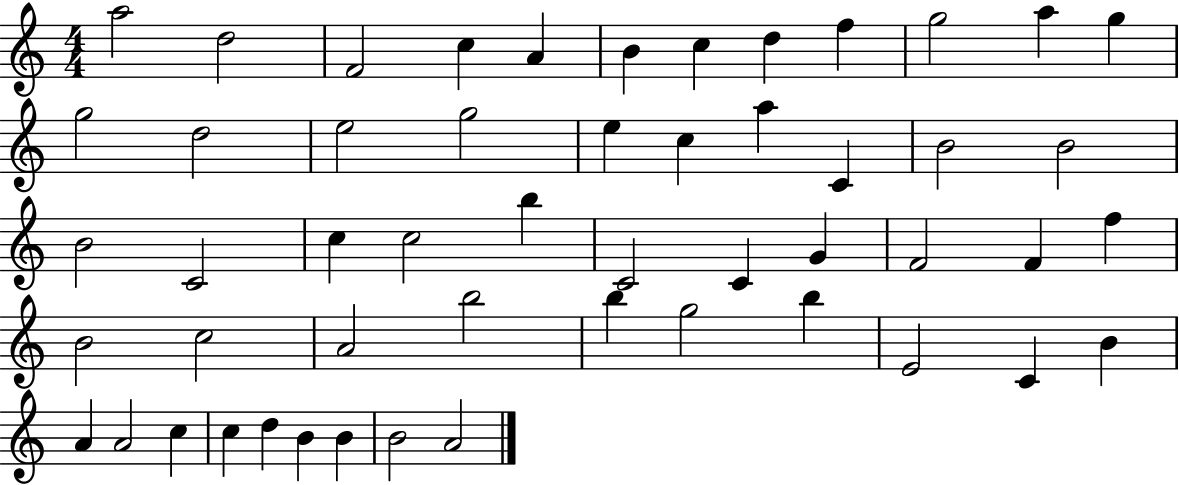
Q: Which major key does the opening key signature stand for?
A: C major